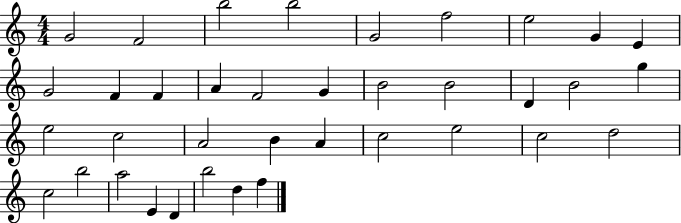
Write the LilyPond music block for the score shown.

{
  \clef treble
  \numericTimeSignature
  \time 4/4
  \key c \major
  g'2 f'2 | b''2 b''2 | g'2 f''2 | e''2 g'4 e'4 | \break g'2 f'4 f'4 | a'4 f'2 g'4 | b'2 b'2 | d'4 b'2 g''4 | \break e''2 c''2 | a'2 b'4 a'4 | c''2 e''2 | c''2 d''2 | \break c''2 b''2 | a''2 e'4 d'4 | b''2 d''4 f''4 | \bar "|."
}